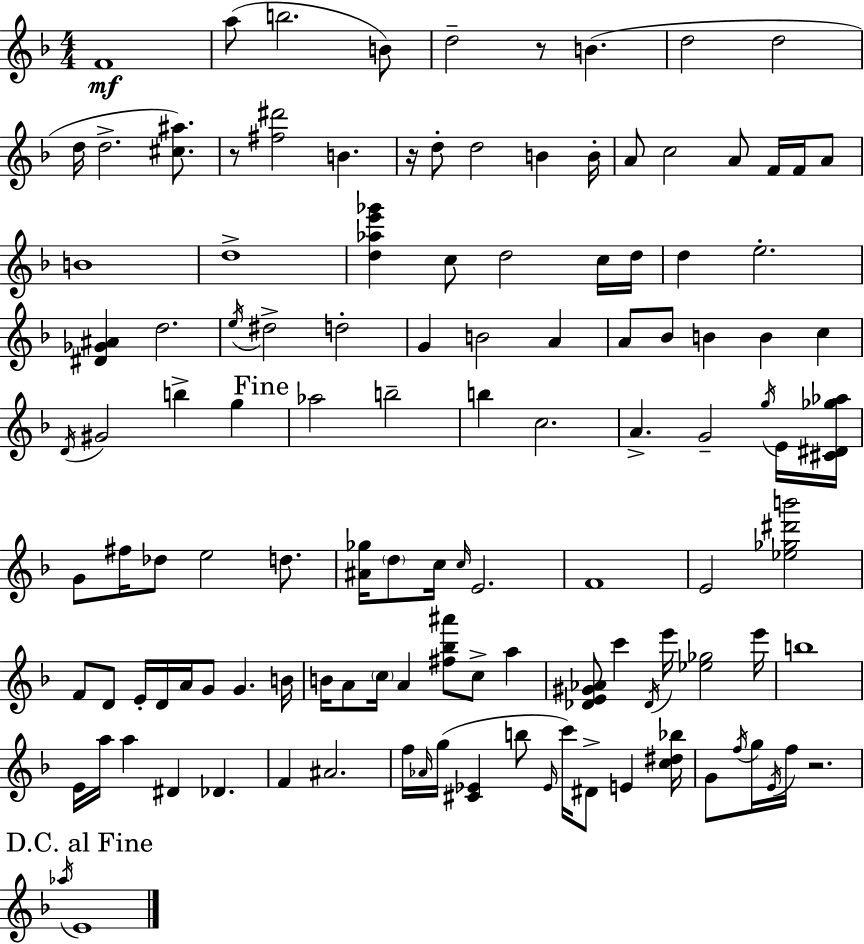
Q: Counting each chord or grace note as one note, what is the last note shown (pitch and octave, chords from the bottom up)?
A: E4